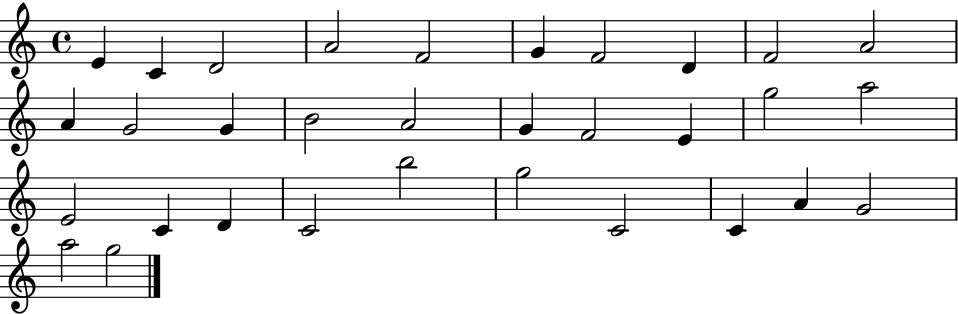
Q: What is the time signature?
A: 4/4